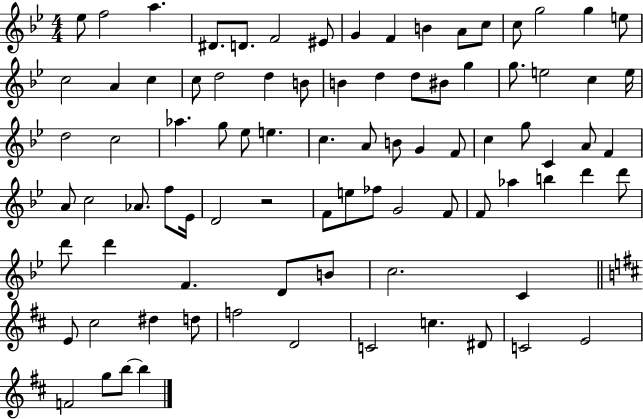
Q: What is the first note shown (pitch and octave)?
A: Eb5